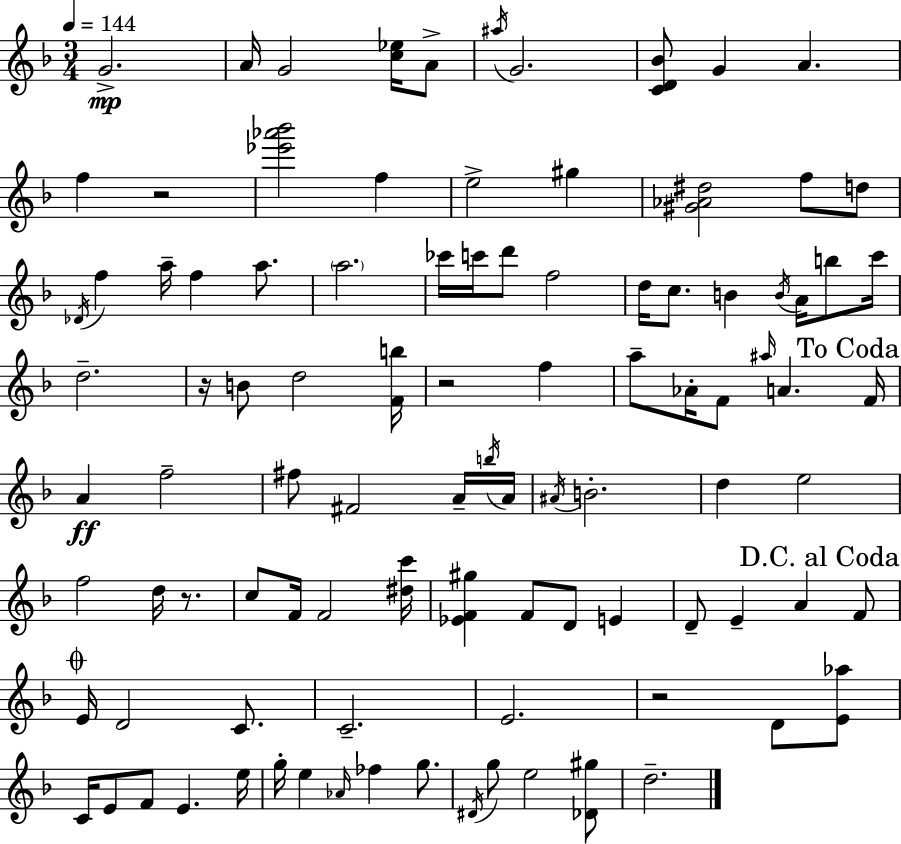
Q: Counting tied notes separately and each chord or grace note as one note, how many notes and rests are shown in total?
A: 98